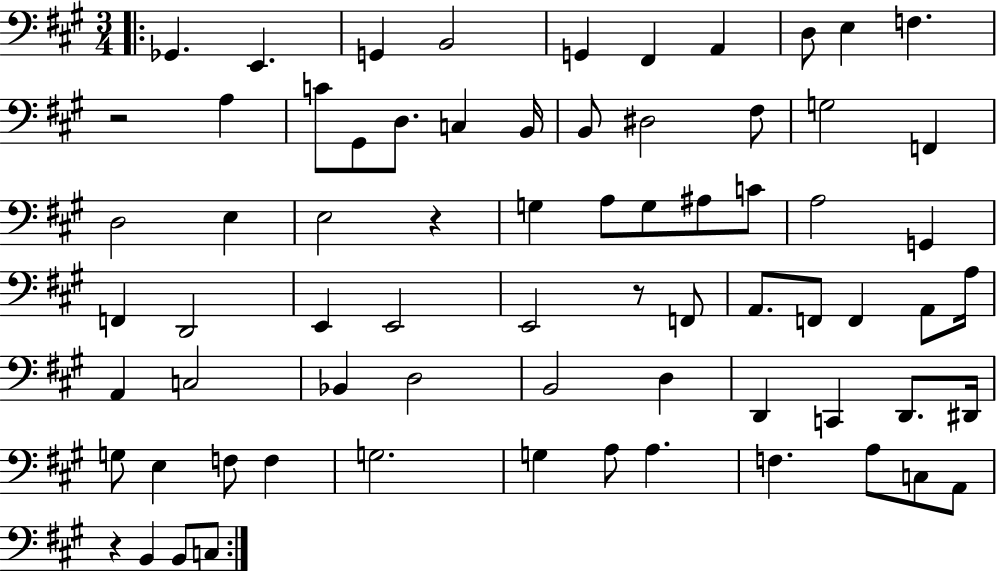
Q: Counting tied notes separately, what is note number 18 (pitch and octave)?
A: D#3